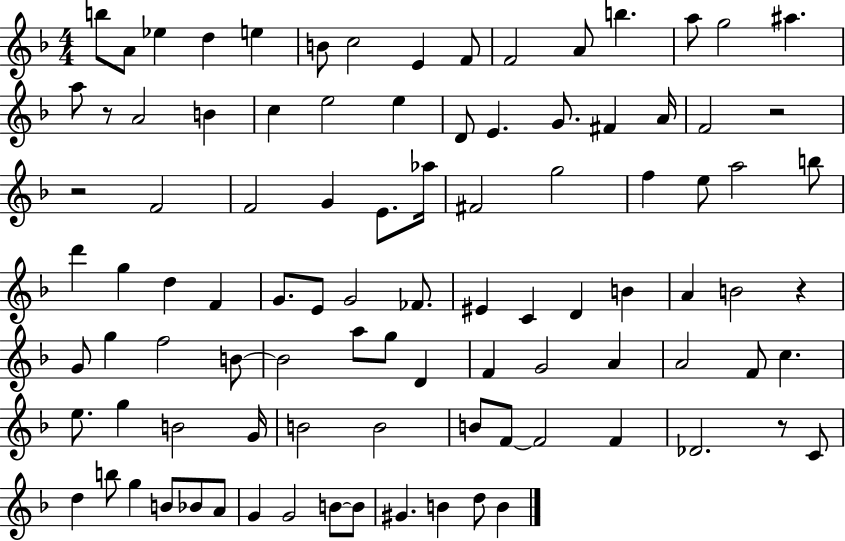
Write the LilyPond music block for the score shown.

{
  \clef treble
  \numericTimeSignature
  \time 4/4
  \key f \major
  b''8 a'8 ees''4 d''4 e''4 | b'8 c''2 e'4 f'8 | f'2 a'8 b''4. | a''8 g''2 ais''4. | \break a''8 r8 a'2 b'4 | c''4 e''2 e''4 | d'8 e'4. g'8. fis'4 a'16 | f'2 r2 | \break r2 f'2 | f'2 g'4 e'8. aes''16 | fis'2 g''2 | f''4 e''8 a''2 b''8 | \break d'''4 g''4 d''4 f'4 | g'8. e'8 g'2 fes'8. | eis'4 c'4 d'4 b'4 | a'4 b'2 r4 | \break g'8 g''4 f''2 b'8~ | b'2 a''8 g''8 d'4 | f'4 g'2 a'4 | a'2 f'8 c''4. | \break e''8. g''4 b'2 g'16 | b'2 b'2 | b'8 f'8~ f'2 f'4 | des'2. r8 c'8 | \break d''4 b''8 g''4 b'8 bes'8 a'8 | g'4 g'2 b'8~ b'8 | gis'4. b'4 d''8 b'4 | \bar "|."
}